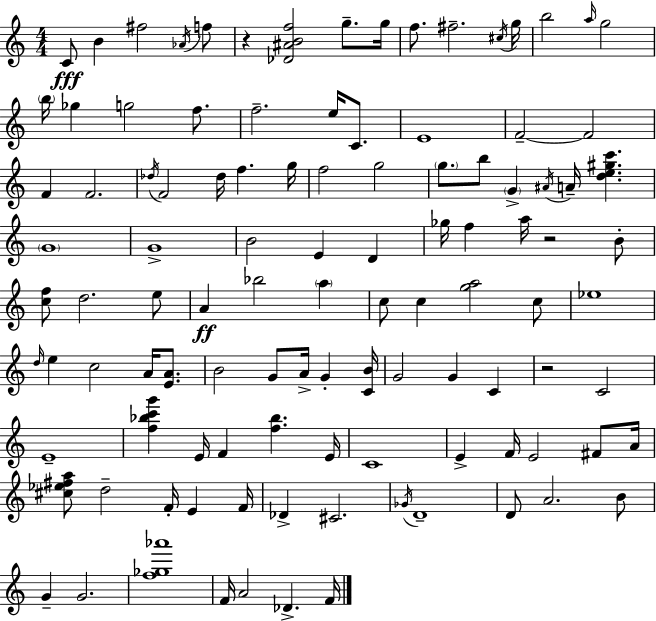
{
  \clef treble
  \numericTimeSignature
  \time 4/4
  \key c \major
  c'8\fff b'4 fis''2 \acciaccatura { aes'16 } f''8 | r4 <des' ais' b' f''>2 g''8.-- g''16 | f''8. fis''2.-- \acciaccatura { cis''16 } g''16 | b''2 \grace { a''16 } g''2 | \break \parenthesize b''16 ges''4 g''2 f''8. | f''2.-- e''16 c'8. | e'1 | f'2--~ f'2 | \break f'4 f'2. | \acciaccatura { des''16 } f'2 des''16 f''4. g''16 | f''2 g''2 | \parenthesize g''8. b''8 \parenthesize g'4-> \acciaccatura { ais'16 } a'16-- <d'' e'' gis'' c'''>4. | \break \parenthesize g'1 | g'1-> | b'2 e'4 d'4 | ges''16 f''4 a''16 r2 b'8-. | \break <c'' f''>8 d''2. e''8 | a'4\ff bes''2 \parenthesize a''4 | c''8 c''4 <g'' a''>2 c''8 | ees''1 | \break \grace { d''16 } e''4 c''2 a'16 <e' a'>8. | b'2 g'8 a'16-> g'4-. <c' b'>16 | g'2 g'4 c'4 | r2 c'2 | \break e'1-- | <f'' bes'' c''' g'''>4 e'16 f'4 <f'' bes''>4. e'16 | c'1 | e'4-> f'16 e'2 fis'8 a'16 | \break <cis'' ees'' fis'' a''>8 d''2-- f'16-. e'4 f'16 | des'4-> cis'2. | \acciaccatura { ges'16 } d'1-- | d'8 a'2. b'8 | \break g'4-- g'2. | <f'' ges'' aes'''>1 | f'16 a'2 des'4.-> f'16 | \bar "|."
}